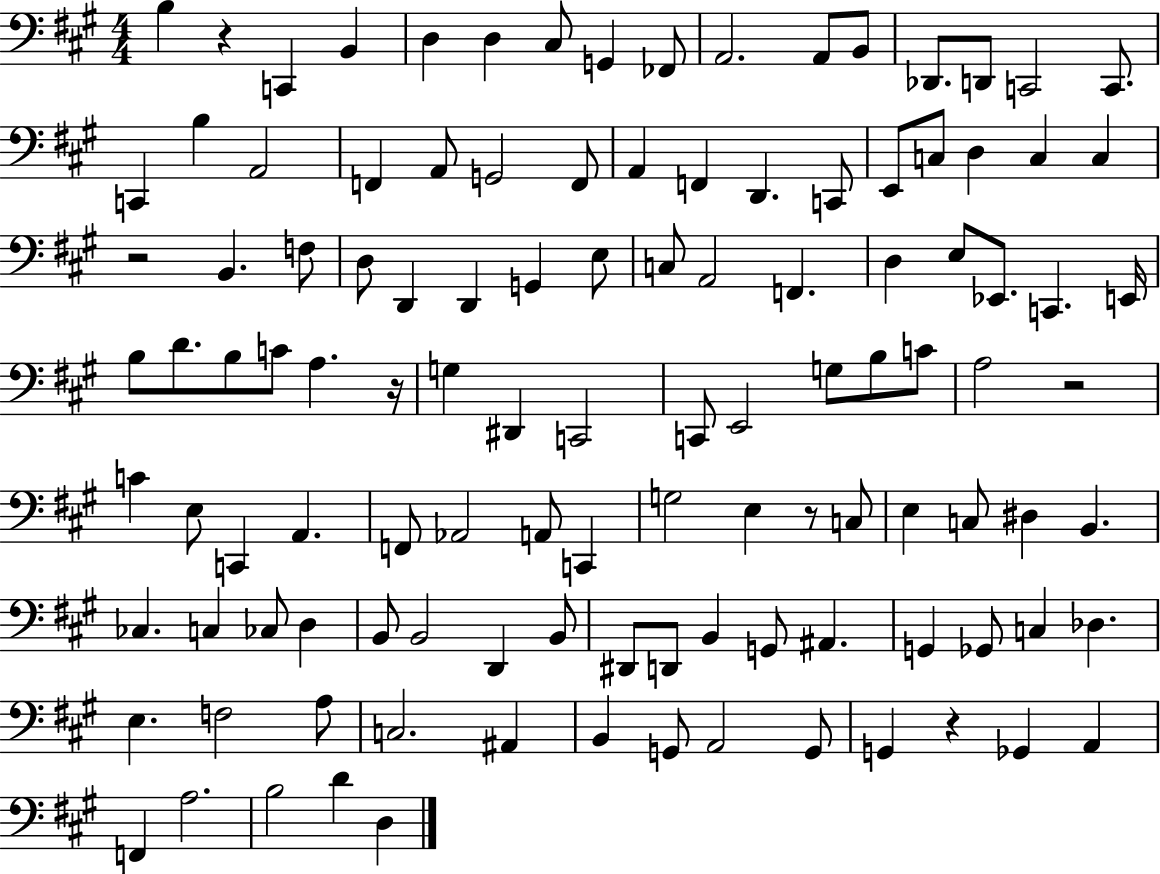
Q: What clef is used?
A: bass